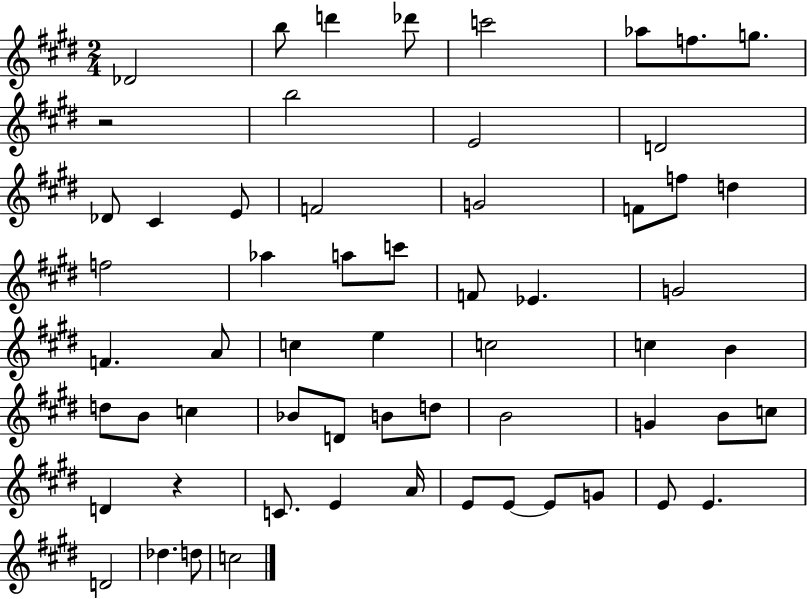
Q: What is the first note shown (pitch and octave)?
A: Db4